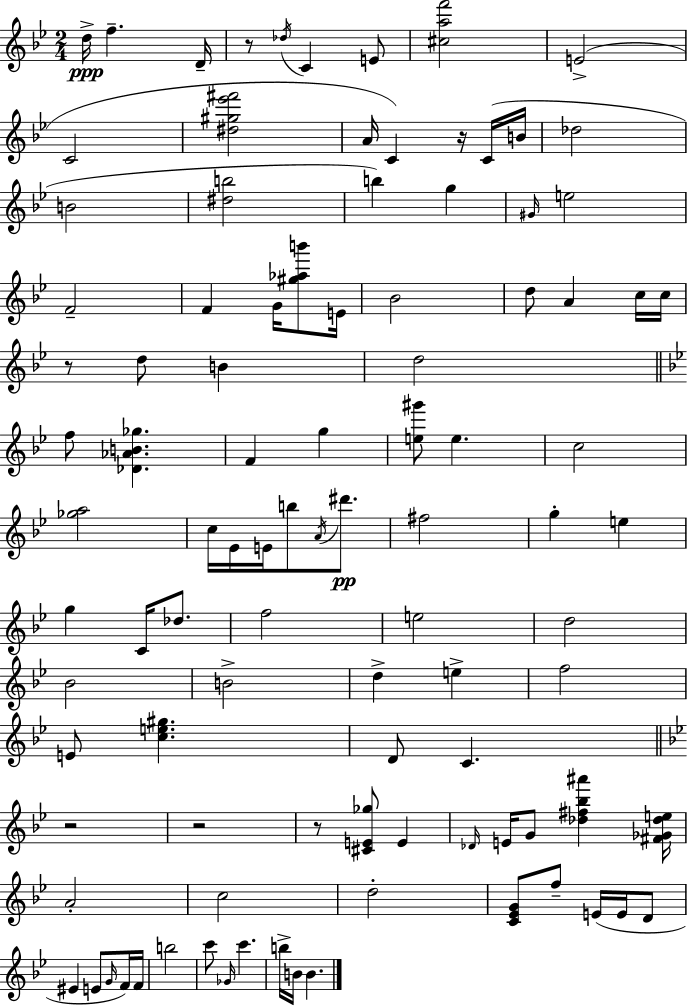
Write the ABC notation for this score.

X:1
T:
M:2/4
L:1/8
K:Gm
!ppp!!accent!d/2 !tenuto!f3 !tenuto!D/2 | z {/_d/2} C2 =E | [^caf']4 | (!accent!=E4 |
C4 | [^d^ge'^f']4 | A/2 C2) z/2 (C/2 =B/2 | _d4 |
=B4 | [^d=b]4 | =b2) g2 | {^G/2} =e4 |
!tenuto!F4 | F2 G/2 [^g_a=b'] =E/2 | B4 | d A2 c/2 c/2 |
z d =B2 | d4 ||
K:Gm
f [_D_A=B_g]3 | F2 g2 | [=e^g'] =e3 | c4 |
[_ga]4 | c/2 E/2 =E/2 =b {/A/2} !pp!^d'3/2 | ^f4 | .g2 =e2 |
g2 C/2 _d3/2 | f4 | =e4 | d4 |
B4 | !accent!=B4 | !accent!d2 !accent!=e2 | f4 |
=E [c=e^g]3 | D C3 ||
K:Gm
z4 | z4 | z [^C=E_g] =E2 | {_D/2} =E/2 G [_d^fb^a']2 [^F_G_d=e]/2 |
.A4 | c4 | .d4 | [CEG] !tenuto!f (=E/2 =E/2 D |
^E2 =E {G/2} F/2) F/2 | =b4 | c' {_G/2} c'3 | !accent!=b/2 =B/2 =B3 |]